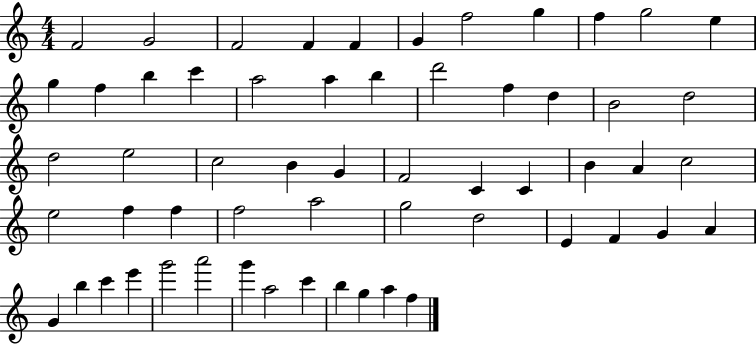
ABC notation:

X:1
T:
M:4/4
L:1/8
K:C
F4 G4 | F4 F2 F2 | G2 f4 g2 | f2 g4 e2 |
g2 f2 b2 c'2 | a4 a2 b2 | d'4 f2 d2 | B4 d4 |
d4 e4 | c4 B2 G2 | F4 C2 C2 | B2 A2 c4 |
e4 f2 f2 | f4 a4 | g4 d4 | E2 F2 G2 A2 |
G2 b2 c'2 e'2 | g'4 a'4 | g'2 a4 c'2 | b2 g2 a2 f2 |]